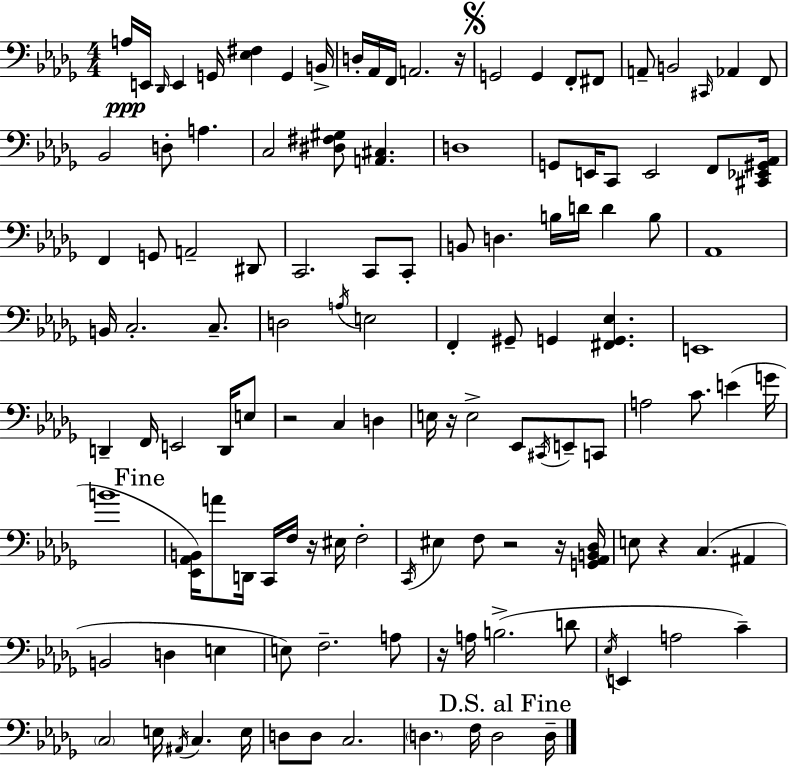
A3/s E2/s {Db2/s} E2/q G2/s [Eb3,F#3]/q G2/q B2/s D3/s Ab2/s F2/s A2/h. R/s G2/h G2/q F2/e F#2/e A2/e B2/h {C#2/s} Ab2/q F2/e Bb2/h D3/e A3/q. C3/h [D#3,F#3,G#3]/e [A2,C#3]/q. D3/w G2/e E2/s C2/e E2/h F2/e [C#2,Eb2,G#2,Ab2]/s F2/q G2/e A2/h D#2/e C2/h. C2/e C2/e B2/e D3/q. B3/s D4/s D4/q B3/e Ab2/w B2/s C3/h. C3/e. D3/h {A3/s} E3/h F2/q G#2/e G2/q [F#2,G2,Eb3]/q. E2/w D2/q F2/s E2/h D2/s E3/e R/h C3/q D3/q E3/s R/s E3/h Eb2/e {C#2/s} E2/e C2/e A3/h C4/e. E4/q G4/s B4/w [Eb2,Ab2,B2]/s A4/e D2/s C2/s F3/s R/s E#3/s F3/h {C2/s} E#3/q F3/e R/h R/s [G2,Ab2,B2,Db3]/s E3/e R/q C3/q. A#2/q B2/h D3/q E3/q E3/e F3/h. A3/e R/s A3/s B3/h. D4/e {Eb3/s} E2/q A3/h C4/q C3/h E3/s {A#2/s} C3/q. E3/s D3/e D3/e C3/h. D3/q. F3/s D3/h D3/s